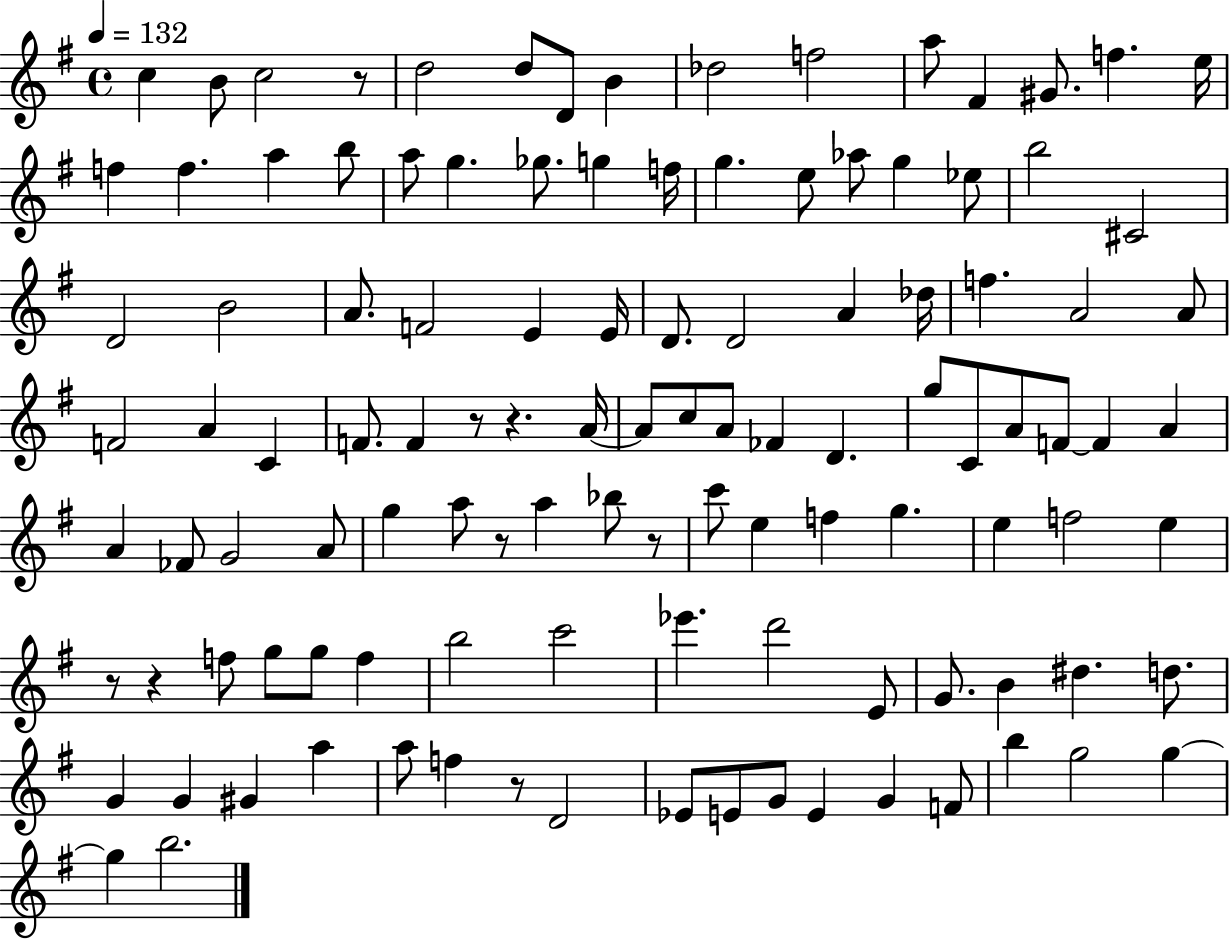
{
  \clef treble
  \time 4/4
  \defaultTimeSignature
  \key g \major
  \tempo 4 = 132
  c''4 b'8 c''2 r8 | d''2 d''8 d'8 b'4 | des''2 f''2 | a''8 fis'4 gis'8. f''4. e''16 | \break f''4 f''4. a''4 b''8 | a''8 g''4. ges''8. g''4 f''16 | g''4. e''8 aes''8 g''4 ees''8 | b''2 cis'2 | \break d'2 b'2 | a'8. f'2 e'4 e'16 | d'8. d'2 a'4 des''16 | f''4. a'2 a'8 | \break f'2 a'4 c'4 | f'8. f'4 r8 r4. a'16~ | a'8 c''8 a'8 fes'4 d'4. | g''8 c'8 a'8 f'8~ f'4 a'4 | \break a'4 fes'8 g'2 a'8 | g''4 a''8 r8 a''4 bes''8 r8 | c'''8 e''4 f''4 g''4. | e''4 f''2 e''4 | \break r8 r4 f''8 g''8 g''8 f''4 | b''2 c'''2 | ees'''4. d'''2 e'8 | g'8. b'4 dis''4. d''8. | \break g'4 g'4 gis'4 a''4 | a''8 f''4 r8 d'2 | ees'8 e'8 g'8 e'4 g'4 f'8 | b''4 g''2 g''4~ | \break g''4 b''2. | \bar "|."
}